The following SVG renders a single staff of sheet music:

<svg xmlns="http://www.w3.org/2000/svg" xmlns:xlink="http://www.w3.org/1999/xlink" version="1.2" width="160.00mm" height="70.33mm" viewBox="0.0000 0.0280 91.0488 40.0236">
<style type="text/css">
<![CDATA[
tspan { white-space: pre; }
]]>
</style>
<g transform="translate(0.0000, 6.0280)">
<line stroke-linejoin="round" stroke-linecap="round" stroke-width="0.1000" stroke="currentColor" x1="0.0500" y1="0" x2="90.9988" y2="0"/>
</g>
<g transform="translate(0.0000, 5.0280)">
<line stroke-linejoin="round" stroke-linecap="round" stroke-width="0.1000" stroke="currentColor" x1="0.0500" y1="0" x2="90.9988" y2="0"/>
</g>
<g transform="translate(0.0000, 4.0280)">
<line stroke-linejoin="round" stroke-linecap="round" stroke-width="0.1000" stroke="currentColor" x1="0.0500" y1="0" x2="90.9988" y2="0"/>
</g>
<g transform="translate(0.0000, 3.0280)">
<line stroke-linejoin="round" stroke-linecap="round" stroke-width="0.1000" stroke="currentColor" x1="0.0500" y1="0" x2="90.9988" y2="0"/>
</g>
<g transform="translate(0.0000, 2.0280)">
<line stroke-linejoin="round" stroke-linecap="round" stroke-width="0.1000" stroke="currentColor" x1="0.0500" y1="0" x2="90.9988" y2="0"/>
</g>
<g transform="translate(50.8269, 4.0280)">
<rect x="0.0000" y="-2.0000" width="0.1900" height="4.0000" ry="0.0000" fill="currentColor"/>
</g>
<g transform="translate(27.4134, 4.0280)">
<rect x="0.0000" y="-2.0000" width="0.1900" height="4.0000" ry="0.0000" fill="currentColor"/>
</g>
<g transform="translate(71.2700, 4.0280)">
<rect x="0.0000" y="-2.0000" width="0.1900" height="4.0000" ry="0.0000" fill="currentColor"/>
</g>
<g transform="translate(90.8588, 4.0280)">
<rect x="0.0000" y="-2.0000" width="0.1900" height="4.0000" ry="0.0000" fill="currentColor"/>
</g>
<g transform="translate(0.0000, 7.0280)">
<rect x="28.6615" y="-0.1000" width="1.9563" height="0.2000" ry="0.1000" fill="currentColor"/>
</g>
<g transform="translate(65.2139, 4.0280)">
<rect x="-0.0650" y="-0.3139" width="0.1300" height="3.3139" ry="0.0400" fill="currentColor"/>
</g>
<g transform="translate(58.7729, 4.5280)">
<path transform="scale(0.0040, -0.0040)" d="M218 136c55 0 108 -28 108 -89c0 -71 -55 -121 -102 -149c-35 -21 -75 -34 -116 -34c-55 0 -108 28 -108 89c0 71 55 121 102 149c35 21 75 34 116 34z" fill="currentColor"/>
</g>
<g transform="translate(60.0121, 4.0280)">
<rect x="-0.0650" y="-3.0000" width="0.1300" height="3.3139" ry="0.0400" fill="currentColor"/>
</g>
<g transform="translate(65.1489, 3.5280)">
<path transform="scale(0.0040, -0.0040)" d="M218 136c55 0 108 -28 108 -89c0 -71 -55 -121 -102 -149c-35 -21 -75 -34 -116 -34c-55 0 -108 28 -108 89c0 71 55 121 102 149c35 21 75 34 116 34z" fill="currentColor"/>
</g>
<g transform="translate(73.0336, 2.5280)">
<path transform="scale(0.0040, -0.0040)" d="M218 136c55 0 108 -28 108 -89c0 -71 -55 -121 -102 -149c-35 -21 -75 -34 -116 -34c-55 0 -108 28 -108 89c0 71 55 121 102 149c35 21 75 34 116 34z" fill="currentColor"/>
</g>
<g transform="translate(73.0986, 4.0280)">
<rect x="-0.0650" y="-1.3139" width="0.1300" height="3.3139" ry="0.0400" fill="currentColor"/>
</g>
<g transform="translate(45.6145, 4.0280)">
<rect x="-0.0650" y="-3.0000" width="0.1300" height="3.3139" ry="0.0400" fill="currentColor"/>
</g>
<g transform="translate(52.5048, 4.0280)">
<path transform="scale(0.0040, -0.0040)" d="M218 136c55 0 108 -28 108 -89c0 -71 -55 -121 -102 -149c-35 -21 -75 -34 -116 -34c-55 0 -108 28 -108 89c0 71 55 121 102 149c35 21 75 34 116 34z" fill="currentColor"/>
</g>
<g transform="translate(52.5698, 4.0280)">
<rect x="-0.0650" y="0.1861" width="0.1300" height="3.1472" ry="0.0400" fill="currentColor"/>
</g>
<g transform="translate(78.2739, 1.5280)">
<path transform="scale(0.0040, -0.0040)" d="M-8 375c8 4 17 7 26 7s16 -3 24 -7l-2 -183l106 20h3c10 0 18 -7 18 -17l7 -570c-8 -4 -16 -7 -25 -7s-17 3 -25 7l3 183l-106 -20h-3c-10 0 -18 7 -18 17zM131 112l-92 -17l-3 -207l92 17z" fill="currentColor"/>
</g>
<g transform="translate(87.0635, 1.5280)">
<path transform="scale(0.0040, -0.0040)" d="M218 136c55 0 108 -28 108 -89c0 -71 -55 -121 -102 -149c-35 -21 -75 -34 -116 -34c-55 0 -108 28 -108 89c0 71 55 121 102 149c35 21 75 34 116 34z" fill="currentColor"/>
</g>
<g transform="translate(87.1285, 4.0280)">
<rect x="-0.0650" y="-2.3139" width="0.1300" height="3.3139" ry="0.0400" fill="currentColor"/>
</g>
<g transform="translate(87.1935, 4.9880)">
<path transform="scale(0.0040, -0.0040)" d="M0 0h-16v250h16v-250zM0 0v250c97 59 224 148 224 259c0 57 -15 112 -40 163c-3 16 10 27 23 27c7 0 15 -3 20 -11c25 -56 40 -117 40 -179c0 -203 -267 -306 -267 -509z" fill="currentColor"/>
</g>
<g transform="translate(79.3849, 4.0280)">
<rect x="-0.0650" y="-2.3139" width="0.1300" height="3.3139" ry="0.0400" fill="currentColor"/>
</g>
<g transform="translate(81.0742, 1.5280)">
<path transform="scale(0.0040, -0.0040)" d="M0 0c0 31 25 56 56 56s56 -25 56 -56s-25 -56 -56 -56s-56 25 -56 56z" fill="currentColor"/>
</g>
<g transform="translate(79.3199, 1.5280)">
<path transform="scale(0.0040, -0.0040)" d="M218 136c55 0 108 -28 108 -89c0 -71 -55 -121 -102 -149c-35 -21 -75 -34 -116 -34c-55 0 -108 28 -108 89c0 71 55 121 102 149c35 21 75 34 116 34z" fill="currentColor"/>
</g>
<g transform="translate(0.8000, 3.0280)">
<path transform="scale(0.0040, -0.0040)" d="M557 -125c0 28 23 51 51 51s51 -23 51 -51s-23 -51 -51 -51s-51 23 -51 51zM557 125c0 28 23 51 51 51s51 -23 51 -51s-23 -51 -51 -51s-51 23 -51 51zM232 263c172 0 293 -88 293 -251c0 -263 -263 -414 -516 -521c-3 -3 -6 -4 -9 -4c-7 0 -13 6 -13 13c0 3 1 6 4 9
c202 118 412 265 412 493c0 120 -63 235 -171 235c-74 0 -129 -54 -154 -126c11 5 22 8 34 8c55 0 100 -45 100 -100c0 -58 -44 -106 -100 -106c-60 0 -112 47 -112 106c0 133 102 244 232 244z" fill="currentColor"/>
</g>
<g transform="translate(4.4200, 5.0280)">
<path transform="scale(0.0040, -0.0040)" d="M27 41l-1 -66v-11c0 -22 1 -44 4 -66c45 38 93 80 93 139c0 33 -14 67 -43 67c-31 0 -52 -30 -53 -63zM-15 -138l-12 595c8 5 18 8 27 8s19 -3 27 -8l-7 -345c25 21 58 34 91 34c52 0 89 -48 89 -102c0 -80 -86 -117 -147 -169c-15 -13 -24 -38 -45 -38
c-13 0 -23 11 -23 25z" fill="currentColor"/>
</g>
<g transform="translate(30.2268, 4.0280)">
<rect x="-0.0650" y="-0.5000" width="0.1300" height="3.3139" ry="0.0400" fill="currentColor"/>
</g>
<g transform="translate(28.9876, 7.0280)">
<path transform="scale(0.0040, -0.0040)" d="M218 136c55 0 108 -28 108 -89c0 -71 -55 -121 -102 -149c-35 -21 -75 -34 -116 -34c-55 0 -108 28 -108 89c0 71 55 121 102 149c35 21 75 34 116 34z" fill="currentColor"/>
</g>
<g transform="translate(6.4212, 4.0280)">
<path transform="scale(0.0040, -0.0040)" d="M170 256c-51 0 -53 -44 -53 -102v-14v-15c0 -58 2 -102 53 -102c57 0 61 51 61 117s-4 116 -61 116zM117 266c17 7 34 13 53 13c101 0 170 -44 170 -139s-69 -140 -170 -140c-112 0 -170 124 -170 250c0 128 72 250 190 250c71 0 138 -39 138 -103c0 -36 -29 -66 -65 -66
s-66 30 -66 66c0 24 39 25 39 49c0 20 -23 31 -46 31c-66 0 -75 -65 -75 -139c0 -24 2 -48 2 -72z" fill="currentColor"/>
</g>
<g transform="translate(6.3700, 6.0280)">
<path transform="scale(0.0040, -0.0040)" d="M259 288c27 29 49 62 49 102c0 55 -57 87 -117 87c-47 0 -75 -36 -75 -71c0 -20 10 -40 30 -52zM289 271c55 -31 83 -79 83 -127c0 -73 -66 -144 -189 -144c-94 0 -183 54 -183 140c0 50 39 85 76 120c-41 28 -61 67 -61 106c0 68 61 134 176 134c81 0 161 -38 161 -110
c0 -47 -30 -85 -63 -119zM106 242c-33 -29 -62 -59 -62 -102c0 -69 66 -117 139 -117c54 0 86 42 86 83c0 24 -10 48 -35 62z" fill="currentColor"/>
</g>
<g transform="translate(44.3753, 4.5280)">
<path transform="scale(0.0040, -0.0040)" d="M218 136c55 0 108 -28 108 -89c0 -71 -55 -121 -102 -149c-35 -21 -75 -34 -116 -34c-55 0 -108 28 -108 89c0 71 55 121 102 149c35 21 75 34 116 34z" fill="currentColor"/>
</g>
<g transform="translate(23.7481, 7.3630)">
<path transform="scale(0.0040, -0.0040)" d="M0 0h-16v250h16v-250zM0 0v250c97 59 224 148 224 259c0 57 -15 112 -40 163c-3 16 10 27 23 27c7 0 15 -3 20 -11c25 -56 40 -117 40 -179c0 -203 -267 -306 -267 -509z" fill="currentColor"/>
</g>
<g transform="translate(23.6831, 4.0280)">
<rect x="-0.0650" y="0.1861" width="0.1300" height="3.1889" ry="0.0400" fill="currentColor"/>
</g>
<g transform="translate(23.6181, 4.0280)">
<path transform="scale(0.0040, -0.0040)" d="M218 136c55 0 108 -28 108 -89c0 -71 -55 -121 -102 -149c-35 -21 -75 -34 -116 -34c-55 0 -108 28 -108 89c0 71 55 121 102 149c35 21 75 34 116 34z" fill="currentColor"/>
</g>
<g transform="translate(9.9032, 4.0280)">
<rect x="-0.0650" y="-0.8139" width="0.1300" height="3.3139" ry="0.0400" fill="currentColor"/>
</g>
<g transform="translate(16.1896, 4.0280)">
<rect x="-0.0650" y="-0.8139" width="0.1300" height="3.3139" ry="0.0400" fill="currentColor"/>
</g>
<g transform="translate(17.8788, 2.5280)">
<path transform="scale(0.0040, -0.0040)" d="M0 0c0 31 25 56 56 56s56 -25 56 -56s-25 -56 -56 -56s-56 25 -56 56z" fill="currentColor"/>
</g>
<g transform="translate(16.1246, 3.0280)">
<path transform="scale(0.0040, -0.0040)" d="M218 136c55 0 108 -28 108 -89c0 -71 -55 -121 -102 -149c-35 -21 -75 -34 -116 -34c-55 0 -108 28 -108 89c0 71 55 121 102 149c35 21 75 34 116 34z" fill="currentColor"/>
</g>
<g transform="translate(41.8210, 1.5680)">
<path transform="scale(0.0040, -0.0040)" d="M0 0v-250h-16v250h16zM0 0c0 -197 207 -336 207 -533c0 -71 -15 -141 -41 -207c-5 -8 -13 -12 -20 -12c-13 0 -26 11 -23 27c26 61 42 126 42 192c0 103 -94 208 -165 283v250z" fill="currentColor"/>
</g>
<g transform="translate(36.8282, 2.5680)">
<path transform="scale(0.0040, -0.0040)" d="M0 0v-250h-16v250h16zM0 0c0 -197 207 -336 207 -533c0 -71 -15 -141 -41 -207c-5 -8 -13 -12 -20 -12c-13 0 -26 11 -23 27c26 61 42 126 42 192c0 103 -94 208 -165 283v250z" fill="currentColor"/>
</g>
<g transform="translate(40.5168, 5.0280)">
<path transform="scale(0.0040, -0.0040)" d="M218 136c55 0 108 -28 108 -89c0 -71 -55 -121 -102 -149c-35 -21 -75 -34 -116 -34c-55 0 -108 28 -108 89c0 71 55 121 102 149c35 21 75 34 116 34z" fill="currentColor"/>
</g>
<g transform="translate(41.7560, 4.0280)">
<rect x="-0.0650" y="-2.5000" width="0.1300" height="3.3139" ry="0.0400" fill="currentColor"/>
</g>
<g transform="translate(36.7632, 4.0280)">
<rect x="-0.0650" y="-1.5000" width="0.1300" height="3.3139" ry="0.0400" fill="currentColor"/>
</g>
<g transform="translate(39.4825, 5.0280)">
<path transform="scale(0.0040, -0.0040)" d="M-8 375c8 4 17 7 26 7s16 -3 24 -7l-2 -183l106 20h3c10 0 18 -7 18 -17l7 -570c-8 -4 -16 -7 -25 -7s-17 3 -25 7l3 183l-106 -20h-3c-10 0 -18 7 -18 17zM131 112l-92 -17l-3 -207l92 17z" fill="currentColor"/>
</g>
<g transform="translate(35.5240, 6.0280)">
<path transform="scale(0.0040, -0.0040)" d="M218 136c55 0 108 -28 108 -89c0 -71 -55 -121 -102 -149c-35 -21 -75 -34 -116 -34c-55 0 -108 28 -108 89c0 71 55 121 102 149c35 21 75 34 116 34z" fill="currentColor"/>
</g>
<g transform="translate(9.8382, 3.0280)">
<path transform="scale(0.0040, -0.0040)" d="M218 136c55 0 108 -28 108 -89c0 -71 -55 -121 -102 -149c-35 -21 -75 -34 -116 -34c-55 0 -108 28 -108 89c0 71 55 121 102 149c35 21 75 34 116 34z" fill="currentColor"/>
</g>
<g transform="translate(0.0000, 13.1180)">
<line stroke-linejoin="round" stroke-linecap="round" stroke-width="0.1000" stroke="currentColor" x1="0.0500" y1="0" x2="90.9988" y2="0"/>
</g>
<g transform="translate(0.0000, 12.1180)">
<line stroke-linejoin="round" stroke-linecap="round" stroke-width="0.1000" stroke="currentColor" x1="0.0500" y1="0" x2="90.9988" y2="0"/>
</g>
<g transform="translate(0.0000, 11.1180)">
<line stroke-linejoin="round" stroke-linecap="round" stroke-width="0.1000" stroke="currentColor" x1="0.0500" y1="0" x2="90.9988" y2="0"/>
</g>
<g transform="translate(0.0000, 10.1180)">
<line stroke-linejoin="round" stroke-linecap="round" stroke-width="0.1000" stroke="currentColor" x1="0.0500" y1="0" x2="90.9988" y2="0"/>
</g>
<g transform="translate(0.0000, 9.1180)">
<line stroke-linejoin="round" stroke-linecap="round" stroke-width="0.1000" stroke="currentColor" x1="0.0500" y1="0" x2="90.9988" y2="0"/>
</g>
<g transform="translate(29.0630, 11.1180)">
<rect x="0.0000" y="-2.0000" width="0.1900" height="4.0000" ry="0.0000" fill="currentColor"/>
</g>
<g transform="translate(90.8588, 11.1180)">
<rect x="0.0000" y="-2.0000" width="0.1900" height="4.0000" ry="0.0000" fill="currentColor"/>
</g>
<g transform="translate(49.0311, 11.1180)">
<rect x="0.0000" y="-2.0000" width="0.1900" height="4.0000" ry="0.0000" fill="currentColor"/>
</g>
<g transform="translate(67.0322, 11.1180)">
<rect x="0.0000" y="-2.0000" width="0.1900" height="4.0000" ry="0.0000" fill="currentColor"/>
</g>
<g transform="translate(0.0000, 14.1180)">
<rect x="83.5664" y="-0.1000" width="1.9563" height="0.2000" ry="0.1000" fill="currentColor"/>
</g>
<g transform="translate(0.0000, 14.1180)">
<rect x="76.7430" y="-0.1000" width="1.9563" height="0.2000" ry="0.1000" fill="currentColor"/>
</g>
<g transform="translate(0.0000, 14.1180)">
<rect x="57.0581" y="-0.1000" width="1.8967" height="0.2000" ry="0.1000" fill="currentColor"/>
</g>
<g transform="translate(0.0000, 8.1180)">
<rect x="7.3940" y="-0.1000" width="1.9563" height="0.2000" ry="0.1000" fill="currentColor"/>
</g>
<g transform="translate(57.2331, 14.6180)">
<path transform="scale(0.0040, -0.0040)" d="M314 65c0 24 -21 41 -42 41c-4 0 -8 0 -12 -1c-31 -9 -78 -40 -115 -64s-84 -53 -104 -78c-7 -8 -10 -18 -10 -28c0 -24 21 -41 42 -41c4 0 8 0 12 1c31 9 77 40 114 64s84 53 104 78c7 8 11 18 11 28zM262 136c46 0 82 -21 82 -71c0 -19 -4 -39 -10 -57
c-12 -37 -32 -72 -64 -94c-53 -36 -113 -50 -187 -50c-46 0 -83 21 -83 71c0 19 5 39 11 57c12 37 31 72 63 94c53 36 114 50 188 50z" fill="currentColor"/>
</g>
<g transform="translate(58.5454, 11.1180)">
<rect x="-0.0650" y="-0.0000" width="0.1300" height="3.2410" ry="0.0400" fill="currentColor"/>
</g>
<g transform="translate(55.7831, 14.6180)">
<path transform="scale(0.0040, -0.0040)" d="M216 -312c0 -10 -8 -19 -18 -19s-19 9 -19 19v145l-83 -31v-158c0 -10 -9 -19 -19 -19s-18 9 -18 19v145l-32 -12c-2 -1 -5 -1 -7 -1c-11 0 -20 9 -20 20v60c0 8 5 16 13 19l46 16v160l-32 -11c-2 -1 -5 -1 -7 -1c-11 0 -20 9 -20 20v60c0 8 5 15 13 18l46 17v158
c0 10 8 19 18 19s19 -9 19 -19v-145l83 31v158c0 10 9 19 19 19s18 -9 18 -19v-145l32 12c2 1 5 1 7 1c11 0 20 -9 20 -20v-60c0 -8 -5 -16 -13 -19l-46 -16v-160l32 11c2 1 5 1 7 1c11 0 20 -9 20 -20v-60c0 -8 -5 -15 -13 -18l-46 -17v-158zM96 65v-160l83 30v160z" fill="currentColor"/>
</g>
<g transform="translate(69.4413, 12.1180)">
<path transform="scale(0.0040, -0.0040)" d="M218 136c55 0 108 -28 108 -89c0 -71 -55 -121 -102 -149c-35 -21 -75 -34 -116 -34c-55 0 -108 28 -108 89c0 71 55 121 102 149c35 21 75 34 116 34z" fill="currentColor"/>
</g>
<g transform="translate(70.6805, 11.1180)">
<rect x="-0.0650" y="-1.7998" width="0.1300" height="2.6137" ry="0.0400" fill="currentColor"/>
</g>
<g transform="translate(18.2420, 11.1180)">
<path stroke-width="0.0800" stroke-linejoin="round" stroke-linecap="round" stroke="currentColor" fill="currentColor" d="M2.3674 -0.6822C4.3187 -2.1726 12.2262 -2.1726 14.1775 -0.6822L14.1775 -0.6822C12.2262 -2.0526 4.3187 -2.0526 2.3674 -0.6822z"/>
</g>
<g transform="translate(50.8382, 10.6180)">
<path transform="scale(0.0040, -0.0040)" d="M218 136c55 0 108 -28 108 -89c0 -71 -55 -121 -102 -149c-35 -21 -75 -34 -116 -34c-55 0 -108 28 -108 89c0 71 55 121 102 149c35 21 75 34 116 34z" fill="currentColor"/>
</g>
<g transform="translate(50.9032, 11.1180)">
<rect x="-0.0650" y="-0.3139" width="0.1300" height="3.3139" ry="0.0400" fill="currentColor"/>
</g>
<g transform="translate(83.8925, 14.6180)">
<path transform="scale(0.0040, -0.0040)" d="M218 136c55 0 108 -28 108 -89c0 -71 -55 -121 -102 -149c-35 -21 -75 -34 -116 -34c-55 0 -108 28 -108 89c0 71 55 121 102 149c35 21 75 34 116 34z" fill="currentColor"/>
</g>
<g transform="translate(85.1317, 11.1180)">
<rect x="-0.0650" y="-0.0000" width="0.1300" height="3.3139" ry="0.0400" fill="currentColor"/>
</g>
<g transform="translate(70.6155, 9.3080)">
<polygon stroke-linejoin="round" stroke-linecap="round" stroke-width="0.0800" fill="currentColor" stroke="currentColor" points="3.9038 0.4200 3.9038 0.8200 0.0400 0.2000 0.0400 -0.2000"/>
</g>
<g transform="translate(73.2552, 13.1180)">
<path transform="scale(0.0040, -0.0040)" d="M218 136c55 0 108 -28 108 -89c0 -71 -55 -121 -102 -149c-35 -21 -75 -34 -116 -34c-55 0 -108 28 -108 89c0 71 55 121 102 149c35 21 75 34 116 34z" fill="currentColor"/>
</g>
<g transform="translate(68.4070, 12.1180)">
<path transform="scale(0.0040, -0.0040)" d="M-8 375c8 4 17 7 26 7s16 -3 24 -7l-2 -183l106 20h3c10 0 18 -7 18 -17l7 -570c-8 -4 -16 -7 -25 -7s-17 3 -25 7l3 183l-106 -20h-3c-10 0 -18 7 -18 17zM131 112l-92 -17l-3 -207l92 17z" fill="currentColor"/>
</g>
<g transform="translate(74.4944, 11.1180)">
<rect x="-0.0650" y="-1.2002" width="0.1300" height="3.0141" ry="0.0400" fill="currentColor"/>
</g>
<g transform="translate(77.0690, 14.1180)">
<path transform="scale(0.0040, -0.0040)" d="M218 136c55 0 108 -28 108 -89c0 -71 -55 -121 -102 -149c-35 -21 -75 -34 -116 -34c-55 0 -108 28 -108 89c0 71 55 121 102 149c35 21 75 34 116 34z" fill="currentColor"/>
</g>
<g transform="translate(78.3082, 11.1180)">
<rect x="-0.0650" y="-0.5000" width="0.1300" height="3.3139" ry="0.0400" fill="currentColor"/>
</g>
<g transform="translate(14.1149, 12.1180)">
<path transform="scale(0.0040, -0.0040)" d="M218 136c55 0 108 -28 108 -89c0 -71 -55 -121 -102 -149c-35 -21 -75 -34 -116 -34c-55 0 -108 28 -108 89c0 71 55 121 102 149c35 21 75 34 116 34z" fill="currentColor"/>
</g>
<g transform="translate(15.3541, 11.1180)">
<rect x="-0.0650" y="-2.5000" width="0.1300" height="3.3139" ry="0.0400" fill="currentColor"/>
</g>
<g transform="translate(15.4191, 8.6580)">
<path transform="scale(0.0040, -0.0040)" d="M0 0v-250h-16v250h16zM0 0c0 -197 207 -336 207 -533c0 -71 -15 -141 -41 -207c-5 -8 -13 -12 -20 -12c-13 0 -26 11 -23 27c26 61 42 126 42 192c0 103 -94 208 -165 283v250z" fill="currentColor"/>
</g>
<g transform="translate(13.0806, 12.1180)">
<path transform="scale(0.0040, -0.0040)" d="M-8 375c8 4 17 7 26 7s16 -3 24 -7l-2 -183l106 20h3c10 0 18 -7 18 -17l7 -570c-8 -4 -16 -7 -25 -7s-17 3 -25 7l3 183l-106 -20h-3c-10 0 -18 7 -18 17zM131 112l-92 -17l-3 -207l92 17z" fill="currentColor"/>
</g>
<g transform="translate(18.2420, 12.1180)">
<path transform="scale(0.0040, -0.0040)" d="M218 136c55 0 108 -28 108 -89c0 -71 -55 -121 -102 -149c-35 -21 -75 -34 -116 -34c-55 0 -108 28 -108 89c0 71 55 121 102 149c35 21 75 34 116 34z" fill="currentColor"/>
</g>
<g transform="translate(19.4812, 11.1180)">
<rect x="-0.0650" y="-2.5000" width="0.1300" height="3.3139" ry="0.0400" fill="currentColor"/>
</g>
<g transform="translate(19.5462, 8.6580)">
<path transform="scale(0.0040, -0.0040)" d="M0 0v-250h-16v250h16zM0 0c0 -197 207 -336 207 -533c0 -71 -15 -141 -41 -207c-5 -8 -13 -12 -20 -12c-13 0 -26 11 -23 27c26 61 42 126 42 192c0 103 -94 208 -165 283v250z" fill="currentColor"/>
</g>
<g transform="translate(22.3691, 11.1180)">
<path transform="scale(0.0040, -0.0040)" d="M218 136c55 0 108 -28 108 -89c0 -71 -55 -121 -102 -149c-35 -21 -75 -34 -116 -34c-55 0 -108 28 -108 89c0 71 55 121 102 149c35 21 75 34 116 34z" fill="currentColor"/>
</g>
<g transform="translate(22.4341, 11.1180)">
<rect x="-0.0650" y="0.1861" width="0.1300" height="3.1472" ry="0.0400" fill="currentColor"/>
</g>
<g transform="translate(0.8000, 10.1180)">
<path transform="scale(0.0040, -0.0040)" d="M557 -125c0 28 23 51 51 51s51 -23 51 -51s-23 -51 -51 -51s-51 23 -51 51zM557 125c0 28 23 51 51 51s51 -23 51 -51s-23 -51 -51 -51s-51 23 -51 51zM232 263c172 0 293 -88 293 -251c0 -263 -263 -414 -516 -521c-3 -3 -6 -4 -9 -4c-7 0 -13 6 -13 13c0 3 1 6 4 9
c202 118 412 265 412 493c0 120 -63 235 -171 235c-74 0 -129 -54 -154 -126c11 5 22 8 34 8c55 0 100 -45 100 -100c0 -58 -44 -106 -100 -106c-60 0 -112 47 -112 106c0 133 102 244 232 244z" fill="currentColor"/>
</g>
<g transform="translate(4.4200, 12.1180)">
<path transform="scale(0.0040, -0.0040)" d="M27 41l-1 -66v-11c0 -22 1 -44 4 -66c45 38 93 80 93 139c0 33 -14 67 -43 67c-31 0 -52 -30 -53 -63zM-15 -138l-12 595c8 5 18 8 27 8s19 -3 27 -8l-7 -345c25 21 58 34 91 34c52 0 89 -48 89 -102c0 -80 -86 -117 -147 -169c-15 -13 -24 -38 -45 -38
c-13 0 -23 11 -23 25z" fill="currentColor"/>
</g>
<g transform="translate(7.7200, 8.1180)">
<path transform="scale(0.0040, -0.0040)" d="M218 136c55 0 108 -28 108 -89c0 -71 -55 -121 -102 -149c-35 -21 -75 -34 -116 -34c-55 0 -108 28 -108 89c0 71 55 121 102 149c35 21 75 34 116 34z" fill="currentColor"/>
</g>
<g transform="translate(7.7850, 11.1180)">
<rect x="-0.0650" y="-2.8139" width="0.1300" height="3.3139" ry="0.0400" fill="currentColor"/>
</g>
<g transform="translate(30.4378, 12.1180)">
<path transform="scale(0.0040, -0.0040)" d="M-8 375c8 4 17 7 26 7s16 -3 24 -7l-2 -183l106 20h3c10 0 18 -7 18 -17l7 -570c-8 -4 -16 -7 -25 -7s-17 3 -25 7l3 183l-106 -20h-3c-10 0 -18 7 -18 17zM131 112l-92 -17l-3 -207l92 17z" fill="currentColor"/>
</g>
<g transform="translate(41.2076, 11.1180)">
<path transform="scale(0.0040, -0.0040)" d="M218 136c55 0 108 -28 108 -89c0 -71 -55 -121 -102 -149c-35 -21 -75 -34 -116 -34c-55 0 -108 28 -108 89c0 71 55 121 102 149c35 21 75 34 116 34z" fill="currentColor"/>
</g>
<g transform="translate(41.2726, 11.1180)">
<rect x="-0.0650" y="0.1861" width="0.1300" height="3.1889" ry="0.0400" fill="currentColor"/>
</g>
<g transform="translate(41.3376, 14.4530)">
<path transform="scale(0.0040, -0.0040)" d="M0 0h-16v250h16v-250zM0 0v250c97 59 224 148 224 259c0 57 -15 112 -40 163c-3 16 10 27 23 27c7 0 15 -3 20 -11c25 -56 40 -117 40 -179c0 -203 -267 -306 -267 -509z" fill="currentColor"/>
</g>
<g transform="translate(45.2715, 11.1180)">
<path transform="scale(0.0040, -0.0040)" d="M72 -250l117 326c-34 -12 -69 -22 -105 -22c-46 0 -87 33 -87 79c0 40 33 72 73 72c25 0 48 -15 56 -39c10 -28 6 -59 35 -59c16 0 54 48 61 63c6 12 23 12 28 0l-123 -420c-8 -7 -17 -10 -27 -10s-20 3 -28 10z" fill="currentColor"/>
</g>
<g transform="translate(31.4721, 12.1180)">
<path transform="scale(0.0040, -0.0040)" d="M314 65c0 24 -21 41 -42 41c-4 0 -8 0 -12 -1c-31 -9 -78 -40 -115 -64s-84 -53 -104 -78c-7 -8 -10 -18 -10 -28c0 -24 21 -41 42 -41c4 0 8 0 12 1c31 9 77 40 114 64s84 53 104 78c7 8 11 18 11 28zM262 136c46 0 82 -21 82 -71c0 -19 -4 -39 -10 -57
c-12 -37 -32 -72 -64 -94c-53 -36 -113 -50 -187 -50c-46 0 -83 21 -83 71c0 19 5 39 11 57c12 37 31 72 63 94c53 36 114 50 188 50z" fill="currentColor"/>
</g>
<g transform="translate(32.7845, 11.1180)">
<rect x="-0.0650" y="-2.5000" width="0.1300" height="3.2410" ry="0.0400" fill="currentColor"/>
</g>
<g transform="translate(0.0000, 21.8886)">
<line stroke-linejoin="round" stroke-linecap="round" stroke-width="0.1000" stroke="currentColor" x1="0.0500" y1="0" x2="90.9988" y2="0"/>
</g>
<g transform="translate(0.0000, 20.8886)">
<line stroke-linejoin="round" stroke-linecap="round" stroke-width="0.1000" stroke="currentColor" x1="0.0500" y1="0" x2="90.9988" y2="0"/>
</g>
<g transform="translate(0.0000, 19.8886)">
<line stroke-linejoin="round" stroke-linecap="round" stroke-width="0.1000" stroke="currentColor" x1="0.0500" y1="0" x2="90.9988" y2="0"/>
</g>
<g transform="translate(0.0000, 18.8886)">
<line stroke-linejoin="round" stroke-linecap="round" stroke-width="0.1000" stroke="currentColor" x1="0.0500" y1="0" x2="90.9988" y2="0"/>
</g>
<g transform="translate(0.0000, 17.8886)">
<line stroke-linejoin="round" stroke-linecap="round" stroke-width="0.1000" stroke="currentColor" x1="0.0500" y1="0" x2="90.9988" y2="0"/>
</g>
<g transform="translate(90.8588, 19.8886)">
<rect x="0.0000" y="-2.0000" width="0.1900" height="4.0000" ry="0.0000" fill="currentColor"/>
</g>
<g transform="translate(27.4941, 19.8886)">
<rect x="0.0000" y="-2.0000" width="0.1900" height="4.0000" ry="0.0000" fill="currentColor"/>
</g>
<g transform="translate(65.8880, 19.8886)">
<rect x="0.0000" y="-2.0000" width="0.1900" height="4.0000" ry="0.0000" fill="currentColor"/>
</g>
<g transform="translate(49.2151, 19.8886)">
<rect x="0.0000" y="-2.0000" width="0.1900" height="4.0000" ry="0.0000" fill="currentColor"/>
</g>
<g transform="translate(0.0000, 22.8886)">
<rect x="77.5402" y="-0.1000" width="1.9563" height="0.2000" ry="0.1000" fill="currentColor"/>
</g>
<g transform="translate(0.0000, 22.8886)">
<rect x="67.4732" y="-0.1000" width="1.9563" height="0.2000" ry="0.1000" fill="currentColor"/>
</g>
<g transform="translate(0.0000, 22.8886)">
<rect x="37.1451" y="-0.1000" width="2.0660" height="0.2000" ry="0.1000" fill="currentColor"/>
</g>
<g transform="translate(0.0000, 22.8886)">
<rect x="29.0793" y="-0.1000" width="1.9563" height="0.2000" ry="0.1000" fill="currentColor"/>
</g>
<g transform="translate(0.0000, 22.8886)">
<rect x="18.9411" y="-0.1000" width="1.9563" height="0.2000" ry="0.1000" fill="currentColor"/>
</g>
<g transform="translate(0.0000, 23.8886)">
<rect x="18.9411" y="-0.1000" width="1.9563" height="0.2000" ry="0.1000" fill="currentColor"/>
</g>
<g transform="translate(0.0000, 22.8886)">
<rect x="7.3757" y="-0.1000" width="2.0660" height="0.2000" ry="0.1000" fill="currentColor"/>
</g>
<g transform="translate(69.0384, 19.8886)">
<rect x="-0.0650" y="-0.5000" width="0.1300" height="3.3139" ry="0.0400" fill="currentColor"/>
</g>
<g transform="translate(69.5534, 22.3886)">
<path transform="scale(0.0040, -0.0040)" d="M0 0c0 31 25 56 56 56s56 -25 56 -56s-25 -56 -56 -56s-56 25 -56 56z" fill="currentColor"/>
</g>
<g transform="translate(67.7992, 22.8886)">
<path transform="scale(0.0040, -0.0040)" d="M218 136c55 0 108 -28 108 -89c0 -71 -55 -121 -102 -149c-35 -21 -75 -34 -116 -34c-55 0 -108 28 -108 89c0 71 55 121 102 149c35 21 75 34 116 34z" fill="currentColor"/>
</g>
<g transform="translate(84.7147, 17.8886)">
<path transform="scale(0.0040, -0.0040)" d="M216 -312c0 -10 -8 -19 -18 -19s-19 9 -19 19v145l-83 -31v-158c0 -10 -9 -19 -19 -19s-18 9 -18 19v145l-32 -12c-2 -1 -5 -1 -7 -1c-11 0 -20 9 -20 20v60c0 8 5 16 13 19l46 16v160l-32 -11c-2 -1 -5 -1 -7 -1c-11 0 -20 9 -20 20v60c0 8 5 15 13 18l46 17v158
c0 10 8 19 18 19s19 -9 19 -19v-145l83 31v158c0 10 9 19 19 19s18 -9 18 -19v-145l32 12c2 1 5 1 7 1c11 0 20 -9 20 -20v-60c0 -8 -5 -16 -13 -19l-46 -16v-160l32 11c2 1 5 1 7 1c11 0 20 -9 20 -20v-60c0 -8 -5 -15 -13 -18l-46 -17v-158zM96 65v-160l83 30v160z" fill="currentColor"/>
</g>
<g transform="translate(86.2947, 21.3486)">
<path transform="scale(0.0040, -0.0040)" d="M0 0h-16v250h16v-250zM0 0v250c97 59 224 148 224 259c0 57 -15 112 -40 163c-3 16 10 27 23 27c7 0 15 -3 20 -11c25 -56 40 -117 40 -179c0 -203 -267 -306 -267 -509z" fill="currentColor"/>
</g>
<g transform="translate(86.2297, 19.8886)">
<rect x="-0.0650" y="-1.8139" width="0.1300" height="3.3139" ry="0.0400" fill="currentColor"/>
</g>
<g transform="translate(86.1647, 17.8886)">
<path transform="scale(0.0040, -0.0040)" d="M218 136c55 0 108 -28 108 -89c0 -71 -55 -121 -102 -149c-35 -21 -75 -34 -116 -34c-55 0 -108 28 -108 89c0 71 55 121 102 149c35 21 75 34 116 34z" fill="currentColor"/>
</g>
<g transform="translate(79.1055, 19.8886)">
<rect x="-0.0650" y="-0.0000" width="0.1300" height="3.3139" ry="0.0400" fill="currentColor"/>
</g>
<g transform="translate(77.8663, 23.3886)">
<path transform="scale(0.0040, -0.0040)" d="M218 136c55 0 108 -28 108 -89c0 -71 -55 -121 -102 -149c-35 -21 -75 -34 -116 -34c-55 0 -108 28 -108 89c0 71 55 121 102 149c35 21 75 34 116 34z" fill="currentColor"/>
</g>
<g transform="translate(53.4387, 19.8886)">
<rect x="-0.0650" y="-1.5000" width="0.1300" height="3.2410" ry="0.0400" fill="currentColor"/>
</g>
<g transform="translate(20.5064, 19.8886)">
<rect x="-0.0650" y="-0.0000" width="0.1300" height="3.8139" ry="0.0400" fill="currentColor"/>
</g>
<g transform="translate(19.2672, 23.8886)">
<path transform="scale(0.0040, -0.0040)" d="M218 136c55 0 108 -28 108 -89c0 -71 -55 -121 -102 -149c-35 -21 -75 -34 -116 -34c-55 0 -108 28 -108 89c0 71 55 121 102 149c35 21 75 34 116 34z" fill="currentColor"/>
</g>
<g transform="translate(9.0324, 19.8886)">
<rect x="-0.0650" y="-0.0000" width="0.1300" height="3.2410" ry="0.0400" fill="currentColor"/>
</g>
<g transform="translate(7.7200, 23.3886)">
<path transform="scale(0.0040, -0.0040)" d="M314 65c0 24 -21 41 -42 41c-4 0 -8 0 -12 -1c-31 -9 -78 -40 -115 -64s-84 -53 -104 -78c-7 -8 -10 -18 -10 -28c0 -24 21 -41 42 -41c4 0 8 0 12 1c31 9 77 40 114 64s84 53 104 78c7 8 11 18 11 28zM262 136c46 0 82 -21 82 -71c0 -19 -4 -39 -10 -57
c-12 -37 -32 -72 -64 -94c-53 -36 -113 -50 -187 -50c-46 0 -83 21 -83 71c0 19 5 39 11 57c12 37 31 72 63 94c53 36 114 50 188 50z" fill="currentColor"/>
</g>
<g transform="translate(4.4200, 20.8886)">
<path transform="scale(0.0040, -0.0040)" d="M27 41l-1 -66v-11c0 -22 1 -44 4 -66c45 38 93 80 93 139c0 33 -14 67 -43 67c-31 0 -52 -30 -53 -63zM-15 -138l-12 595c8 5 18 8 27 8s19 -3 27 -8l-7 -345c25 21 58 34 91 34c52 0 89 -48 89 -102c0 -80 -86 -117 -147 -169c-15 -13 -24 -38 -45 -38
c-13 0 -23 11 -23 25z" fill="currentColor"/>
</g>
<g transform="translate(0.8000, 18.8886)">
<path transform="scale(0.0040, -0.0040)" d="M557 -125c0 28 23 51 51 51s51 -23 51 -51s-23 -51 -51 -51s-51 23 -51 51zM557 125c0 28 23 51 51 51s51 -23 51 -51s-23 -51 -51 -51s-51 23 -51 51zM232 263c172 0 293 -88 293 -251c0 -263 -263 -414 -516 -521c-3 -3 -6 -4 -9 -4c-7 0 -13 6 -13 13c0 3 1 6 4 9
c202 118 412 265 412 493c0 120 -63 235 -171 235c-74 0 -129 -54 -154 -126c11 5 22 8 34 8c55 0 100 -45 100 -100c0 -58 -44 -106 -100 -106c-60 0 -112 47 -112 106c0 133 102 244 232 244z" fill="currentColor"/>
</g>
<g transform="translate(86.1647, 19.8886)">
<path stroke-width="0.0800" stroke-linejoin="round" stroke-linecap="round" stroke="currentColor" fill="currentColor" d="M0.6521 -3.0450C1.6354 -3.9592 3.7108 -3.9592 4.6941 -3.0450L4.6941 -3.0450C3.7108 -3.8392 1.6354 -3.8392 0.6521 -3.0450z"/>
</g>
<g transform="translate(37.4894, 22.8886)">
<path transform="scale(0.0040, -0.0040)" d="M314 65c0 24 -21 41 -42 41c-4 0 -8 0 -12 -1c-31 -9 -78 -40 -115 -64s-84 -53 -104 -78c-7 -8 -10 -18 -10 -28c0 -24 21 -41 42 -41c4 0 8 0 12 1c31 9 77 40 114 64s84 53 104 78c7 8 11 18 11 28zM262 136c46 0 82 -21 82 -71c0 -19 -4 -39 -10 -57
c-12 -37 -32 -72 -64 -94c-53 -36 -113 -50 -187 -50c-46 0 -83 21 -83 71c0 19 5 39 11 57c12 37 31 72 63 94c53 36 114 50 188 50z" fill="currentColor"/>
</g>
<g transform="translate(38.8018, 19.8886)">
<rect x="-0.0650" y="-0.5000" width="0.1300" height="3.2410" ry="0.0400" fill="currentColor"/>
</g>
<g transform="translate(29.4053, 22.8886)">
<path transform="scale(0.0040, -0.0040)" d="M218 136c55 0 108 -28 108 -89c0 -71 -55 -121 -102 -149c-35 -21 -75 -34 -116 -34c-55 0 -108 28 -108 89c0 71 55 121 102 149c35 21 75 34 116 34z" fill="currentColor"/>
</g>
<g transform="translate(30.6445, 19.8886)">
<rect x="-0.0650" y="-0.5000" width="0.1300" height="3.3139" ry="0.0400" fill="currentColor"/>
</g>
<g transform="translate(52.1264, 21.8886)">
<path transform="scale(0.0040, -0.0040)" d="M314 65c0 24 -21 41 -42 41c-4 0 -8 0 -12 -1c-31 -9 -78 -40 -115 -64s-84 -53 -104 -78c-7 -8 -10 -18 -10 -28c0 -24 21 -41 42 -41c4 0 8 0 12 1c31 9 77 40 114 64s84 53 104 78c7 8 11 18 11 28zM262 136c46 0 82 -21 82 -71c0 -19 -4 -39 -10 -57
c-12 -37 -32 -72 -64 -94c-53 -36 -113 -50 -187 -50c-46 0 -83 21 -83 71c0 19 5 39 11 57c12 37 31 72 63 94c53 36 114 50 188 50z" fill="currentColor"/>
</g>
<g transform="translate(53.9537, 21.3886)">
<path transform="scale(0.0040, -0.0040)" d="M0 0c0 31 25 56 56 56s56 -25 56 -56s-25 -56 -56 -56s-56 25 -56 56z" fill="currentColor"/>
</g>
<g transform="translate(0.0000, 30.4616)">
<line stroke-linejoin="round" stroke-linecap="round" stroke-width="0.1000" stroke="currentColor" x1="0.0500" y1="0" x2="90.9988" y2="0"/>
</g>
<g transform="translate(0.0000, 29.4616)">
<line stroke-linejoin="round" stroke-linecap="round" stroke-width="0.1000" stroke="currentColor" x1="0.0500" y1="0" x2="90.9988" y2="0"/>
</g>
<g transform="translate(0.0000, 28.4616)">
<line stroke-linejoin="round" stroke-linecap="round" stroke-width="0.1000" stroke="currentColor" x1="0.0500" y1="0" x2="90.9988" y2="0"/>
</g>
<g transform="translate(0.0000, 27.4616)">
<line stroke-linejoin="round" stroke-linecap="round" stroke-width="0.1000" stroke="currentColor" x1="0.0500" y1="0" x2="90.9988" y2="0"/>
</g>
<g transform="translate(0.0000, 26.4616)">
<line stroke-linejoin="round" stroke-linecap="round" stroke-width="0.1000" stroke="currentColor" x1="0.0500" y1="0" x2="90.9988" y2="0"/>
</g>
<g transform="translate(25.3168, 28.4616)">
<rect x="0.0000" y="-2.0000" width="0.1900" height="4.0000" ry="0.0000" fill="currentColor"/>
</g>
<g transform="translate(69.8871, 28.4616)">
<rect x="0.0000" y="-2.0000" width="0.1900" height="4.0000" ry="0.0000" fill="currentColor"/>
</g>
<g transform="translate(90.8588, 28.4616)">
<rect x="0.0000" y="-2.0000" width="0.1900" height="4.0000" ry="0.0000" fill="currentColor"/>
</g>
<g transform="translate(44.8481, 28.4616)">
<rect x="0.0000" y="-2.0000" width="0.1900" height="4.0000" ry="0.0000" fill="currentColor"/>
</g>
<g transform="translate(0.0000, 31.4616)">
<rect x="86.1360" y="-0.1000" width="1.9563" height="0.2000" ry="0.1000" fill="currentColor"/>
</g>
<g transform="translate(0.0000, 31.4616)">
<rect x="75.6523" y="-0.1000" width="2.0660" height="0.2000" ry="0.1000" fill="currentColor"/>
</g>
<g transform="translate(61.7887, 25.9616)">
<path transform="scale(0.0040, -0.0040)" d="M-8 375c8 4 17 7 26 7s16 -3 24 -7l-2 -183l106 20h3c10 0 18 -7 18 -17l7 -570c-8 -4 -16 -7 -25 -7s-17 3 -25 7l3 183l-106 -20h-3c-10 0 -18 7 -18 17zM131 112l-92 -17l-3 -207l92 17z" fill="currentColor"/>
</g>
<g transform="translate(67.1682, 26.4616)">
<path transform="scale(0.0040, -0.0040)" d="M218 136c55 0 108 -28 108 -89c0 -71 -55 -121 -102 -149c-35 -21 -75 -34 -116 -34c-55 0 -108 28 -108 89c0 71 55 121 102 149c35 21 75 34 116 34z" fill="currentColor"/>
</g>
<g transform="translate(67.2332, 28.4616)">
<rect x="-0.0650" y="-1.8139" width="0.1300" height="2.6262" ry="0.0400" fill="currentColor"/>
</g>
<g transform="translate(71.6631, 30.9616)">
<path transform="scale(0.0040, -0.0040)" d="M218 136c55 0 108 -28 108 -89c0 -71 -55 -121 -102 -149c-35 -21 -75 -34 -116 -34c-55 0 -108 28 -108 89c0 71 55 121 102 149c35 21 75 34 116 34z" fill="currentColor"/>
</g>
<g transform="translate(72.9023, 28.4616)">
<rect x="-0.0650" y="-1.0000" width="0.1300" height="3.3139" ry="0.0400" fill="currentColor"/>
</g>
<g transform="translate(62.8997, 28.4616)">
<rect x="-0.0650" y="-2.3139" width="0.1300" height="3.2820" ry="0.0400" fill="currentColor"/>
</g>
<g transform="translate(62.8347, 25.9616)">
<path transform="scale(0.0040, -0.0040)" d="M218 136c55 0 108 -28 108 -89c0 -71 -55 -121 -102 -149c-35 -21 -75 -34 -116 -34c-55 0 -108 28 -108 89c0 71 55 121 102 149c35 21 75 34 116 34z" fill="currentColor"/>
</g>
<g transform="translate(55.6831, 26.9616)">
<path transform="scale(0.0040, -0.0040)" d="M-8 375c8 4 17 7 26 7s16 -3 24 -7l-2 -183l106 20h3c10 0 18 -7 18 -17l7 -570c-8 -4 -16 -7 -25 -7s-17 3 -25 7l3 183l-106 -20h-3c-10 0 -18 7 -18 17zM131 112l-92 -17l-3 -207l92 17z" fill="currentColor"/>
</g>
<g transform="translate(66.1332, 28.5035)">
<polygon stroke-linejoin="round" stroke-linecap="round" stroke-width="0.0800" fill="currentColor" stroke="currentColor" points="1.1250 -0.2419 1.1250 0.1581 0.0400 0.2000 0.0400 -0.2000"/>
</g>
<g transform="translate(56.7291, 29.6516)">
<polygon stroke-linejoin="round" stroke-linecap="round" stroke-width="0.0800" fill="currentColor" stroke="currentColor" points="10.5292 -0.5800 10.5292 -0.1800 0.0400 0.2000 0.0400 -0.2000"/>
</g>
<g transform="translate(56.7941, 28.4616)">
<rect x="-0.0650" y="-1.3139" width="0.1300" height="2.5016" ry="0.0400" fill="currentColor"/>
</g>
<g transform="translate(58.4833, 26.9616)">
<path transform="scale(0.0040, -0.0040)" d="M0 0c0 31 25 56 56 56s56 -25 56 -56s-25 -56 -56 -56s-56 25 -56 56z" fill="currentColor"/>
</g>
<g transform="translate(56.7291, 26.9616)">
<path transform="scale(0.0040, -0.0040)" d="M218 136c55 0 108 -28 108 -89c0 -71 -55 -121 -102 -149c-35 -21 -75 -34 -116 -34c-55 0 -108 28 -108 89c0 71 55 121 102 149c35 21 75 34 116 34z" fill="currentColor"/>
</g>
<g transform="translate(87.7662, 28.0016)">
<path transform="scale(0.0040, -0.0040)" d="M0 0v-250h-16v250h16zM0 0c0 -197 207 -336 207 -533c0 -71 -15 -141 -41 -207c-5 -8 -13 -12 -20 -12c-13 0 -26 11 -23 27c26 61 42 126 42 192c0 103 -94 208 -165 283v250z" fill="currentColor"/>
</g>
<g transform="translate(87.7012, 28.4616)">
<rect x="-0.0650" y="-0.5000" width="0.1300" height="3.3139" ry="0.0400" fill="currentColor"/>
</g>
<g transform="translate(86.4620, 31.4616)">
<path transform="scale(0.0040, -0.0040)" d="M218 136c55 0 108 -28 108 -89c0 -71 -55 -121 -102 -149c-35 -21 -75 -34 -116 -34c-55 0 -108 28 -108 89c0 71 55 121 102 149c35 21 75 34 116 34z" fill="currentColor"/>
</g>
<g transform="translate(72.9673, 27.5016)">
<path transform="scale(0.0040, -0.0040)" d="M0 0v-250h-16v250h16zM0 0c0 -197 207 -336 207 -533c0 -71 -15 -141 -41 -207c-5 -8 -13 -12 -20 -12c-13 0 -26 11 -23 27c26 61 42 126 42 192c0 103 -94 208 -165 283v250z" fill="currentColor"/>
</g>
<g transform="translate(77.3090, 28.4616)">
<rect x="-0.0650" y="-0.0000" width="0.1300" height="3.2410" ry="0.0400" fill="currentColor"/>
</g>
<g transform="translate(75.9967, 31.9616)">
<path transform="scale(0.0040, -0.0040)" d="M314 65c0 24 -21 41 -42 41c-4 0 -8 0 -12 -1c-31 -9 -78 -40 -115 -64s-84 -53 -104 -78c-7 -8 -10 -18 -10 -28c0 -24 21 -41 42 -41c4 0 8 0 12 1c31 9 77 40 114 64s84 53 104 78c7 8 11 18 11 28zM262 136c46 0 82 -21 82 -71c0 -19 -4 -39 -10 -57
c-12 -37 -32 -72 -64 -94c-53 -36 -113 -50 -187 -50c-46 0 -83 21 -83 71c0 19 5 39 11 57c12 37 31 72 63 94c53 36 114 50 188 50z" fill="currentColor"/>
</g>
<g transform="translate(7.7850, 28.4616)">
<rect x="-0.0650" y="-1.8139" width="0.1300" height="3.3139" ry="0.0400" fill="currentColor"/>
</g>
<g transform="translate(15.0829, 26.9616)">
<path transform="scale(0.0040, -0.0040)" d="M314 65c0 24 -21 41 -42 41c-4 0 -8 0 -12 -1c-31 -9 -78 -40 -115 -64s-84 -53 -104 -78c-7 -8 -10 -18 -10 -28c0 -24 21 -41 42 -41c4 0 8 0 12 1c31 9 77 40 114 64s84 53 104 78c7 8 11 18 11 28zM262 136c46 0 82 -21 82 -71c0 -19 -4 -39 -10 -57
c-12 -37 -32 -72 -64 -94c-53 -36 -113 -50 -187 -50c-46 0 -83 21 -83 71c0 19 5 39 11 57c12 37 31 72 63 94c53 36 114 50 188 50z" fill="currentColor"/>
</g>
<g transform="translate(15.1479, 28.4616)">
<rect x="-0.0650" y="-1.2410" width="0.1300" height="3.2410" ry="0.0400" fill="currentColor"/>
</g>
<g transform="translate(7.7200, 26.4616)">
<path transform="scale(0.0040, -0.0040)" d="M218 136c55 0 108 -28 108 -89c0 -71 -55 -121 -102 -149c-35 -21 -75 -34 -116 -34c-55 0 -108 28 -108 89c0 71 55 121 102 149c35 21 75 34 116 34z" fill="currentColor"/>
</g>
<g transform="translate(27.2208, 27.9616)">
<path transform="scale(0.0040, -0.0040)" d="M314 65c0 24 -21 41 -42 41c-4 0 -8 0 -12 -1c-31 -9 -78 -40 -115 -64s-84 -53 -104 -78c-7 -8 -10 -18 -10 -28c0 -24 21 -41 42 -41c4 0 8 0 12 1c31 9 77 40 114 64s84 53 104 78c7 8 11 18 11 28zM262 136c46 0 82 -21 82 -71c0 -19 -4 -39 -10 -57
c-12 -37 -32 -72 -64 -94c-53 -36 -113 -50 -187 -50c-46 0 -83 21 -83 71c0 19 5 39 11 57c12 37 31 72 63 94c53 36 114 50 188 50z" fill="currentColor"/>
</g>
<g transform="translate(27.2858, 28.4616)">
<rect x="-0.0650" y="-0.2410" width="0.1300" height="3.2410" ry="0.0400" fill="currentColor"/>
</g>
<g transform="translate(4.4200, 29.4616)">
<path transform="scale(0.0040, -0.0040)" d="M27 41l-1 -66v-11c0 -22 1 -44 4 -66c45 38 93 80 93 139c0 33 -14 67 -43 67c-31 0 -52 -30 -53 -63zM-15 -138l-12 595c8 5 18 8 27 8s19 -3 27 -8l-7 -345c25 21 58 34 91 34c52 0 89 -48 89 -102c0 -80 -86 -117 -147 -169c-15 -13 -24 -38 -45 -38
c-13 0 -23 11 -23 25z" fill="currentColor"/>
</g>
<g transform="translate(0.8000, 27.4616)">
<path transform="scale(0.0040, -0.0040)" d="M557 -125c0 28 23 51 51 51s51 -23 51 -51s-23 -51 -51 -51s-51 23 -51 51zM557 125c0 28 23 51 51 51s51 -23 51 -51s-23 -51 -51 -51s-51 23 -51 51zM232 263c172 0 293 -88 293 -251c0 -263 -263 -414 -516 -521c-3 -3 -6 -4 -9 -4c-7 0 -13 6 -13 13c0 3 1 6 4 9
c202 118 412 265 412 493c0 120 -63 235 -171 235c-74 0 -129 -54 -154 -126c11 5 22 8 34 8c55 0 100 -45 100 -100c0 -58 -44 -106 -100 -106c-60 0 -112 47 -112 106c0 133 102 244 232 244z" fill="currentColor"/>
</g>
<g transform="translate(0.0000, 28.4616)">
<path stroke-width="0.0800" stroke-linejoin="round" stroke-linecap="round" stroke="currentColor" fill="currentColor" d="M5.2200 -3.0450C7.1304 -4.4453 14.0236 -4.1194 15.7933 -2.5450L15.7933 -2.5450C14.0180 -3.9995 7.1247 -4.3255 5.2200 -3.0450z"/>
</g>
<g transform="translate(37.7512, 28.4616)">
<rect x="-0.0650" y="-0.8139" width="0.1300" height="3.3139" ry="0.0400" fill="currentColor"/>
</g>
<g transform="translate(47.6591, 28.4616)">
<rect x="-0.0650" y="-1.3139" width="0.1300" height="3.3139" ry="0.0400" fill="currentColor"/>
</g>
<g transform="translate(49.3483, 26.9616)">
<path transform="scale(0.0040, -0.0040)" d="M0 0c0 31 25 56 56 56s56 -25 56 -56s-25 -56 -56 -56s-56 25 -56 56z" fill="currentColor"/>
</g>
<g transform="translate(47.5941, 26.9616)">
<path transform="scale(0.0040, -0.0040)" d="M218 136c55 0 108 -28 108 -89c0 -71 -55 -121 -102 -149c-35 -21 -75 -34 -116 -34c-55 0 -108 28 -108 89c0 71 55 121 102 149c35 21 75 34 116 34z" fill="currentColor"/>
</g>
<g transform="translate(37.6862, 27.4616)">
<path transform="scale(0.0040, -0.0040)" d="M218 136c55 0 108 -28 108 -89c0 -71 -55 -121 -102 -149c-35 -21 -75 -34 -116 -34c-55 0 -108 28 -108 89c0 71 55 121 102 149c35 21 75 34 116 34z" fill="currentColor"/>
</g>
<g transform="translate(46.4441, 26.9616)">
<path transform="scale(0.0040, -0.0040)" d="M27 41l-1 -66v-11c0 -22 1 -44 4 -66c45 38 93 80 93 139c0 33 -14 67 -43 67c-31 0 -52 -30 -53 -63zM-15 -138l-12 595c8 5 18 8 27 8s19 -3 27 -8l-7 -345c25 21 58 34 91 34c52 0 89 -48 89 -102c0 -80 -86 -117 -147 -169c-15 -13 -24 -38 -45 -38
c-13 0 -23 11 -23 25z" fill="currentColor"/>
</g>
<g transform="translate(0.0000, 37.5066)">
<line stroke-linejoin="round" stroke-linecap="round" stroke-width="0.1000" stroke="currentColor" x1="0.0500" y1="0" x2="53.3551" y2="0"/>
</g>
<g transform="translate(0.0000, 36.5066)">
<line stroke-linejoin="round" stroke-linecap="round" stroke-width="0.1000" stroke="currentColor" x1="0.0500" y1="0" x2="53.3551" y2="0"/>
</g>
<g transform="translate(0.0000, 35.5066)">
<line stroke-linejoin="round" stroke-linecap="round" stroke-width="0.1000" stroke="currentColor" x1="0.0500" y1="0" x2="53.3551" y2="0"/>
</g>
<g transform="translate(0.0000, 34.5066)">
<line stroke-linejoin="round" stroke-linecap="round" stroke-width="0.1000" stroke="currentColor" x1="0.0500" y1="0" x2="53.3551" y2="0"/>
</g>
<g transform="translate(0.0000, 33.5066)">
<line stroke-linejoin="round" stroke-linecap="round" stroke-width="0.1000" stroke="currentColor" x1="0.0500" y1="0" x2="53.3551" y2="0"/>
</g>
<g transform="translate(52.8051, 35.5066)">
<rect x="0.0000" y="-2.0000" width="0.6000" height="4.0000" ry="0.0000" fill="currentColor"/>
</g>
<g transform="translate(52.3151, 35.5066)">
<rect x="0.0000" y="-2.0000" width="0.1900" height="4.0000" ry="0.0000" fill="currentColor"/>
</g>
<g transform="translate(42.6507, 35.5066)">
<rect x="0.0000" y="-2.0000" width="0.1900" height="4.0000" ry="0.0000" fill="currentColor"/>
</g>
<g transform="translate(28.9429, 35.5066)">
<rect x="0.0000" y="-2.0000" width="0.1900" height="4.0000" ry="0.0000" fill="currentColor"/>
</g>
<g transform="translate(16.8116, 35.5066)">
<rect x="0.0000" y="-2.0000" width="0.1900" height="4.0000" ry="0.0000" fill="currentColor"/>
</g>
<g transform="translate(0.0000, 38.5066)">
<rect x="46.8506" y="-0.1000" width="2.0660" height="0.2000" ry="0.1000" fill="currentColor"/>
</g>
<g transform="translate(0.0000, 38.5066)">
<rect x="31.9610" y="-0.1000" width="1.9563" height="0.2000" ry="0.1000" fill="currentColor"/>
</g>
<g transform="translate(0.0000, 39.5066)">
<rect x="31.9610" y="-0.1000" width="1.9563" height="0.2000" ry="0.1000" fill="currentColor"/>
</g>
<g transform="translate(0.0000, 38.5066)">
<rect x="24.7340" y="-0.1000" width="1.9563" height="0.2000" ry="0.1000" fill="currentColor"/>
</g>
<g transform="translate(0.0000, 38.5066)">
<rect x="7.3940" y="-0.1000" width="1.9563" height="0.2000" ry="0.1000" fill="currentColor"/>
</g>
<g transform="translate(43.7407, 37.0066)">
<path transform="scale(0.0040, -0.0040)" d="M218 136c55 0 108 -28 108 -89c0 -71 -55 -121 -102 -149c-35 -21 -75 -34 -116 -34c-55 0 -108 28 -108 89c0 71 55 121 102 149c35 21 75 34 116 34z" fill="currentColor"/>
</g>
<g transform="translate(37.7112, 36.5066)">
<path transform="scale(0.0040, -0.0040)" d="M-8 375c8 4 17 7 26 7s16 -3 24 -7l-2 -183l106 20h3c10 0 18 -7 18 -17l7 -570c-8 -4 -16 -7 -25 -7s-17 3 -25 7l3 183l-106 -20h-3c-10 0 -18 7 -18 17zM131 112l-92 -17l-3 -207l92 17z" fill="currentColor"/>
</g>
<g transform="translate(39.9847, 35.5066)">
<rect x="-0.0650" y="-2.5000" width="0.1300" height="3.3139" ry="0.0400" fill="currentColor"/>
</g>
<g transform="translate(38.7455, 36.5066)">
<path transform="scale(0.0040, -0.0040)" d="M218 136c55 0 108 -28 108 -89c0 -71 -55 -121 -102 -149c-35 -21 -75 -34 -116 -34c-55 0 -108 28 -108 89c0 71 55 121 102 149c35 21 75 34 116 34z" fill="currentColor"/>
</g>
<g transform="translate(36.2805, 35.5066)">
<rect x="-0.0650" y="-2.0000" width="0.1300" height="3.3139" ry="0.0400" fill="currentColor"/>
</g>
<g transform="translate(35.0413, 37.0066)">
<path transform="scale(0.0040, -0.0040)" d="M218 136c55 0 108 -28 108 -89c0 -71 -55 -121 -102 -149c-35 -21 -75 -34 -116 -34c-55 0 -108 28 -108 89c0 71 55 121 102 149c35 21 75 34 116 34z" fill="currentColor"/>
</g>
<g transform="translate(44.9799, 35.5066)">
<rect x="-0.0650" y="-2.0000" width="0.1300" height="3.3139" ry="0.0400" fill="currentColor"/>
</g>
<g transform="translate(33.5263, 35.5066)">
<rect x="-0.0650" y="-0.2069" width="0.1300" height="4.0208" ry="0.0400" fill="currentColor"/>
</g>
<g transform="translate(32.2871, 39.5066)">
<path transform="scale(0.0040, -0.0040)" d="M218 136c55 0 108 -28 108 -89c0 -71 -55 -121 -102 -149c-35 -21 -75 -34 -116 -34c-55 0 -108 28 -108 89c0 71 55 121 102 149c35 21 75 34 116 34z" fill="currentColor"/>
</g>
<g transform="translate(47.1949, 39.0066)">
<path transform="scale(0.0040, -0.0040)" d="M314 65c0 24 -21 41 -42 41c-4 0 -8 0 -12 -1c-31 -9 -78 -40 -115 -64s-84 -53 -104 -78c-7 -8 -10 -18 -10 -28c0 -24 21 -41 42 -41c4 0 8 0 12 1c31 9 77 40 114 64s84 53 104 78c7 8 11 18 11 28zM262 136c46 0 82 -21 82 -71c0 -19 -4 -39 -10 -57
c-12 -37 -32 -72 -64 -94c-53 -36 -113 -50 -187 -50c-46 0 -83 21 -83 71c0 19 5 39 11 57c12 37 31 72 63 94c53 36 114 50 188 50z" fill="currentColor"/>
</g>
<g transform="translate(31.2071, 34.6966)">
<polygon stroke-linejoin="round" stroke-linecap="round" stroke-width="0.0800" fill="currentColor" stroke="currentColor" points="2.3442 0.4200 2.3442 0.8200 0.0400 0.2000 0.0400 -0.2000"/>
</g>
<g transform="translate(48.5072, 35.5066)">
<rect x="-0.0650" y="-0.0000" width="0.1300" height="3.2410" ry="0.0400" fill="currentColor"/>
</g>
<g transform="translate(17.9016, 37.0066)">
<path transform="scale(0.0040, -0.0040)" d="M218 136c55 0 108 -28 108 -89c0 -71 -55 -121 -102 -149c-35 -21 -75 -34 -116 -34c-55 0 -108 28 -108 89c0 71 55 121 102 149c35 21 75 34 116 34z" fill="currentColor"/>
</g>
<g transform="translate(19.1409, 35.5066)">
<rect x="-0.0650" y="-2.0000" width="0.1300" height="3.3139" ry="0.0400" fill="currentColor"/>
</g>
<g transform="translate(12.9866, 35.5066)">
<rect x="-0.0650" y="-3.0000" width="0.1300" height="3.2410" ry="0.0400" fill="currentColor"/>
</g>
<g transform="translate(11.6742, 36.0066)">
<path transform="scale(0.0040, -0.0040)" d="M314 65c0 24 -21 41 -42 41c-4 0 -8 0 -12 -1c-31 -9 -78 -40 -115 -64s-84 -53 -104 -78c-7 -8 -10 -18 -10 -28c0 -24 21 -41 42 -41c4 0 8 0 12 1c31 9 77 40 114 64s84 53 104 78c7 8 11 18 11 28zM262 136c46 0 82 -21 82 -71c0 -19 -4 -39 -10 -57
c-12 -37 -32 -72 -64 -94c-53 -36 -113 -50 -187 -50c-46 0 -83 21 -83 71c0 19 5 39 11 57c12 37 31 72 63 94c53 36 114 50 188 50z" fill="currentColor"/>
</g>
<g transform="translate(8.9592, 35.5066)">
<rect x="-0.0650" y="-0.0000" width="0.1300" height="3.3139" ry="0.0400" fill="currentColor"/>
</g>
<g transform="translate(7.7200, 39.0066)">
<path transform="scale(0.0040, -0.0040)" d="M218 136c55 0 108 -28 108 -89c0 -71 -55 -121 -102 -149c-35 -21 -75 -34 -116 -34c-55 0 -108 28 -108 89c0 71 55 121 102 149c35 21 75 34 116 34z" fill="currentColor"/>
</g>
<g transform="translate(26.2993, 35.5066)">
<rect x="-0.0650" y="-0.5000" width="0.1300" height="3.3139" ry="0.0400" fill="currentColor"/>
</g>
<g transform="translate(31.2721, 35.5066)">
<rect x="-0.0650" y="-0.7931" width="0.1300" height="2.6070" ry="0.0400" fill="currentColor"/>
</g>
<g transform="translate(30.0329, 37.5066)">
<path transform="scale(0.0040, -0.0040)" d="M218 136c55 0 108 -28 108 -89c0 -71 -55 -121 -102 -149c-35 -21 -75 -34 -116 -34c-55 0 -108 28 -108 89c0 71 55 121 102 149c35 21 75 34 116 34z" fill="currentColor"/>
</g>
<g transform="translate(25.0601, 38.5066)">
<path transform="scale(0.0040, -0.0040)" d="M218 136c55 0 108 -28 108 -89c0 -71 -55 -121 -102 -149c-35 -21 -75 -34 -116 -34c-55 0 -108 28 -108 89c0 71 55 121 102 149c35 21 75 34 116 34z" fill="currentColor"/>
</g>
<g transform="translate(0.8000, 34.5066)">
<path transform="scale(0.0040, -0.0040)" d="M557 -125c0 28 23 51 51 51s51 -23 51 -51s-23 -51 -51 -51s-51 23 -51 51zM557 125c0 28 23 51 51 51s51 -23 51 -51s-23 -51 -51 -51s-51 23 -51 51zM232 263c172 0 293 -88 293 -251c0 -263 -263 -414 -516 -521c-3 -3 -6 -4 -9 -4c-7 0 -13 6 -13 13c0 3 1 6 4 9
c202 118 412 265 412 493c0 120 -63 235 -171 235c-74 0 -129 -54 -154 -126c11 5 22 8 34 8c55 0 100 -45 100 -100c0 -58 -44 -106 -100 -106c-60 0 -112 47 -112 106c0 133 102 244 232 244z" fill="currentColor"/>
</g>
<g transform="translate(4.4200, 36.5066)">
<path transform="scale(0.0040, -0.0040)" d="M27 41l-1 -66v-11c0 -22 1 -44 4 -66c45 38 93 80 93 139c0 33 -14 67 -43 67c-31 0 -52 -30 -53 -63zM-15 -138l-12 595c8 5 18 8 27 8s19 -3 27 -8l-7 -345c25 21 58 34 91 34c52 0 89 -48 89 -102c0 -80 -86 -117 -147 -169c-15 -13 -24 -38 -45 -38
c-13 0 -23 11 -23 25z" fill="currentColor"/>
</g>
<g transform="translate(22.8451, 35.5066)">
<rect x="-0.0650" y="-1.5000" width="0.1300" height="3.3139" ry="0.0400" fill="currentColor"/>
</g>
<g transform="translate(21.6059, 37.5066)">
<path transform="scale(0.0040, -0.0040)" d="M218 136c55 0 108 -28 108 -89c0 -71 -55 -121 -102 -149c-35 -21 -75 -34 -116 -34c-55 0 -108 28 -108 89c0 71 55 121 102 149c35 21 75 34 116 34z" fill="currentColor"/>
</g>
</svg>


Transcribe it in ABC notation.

X:1
T:
M:6/8
L:1/8
K:F clef=bass
F,2 F,3 D, | E,,2 G,, =B,, C,2 | D,2 C,2 E,2 | G,2 =B,3 =B, |
C2 =B,, (=B,, D,2 | =B,,4) D, z | E,2 ^D,,4 | =B,, G,, E,,2 D,,2 |
D,,4 C,,2 | E,,2 E,,4 | G,,6 | E,,3 D,,2 (^A, |
A,2 G,4) | E,4 F,2 | _G,3 =G,3/2 =B, A,/2 | F,, D,,4 E,, |
D,,2 C,4 | A,,2 G,,2 E,,2 | G,, C,, A,,2 =B,,2 | A,,2 D,,4 |]